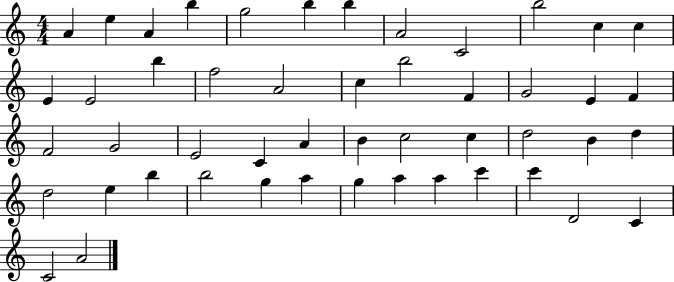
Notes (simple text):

A4/q E5/q A4/q B5/q G5/h B5/q B5/q A4/h C4/h B5/h C5/q C5/q E4/q E4/h B5/q F5/h A4/h C5/q B5/h F4/q G4/h E4/q F4/q F4/h G4/h E4/h C4/q A4/q B4/q C5/h C5/q D5/h B4/q D5/q D5/h E5/q B5/q B5/h G5/q A5/q G5/q A5/q A5/q C6/q C6/q D4/h C4/q C4/h A4/h